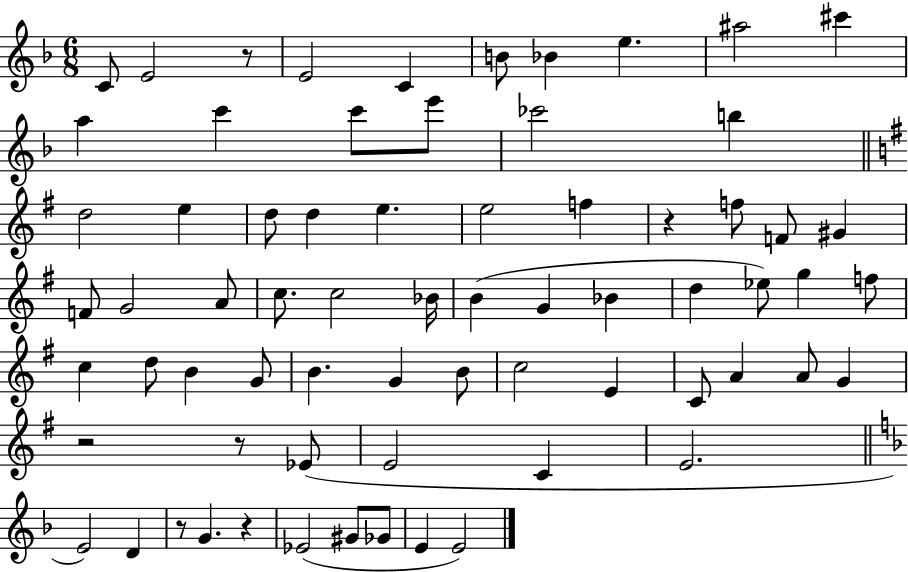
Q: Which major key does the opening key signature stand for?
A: F major